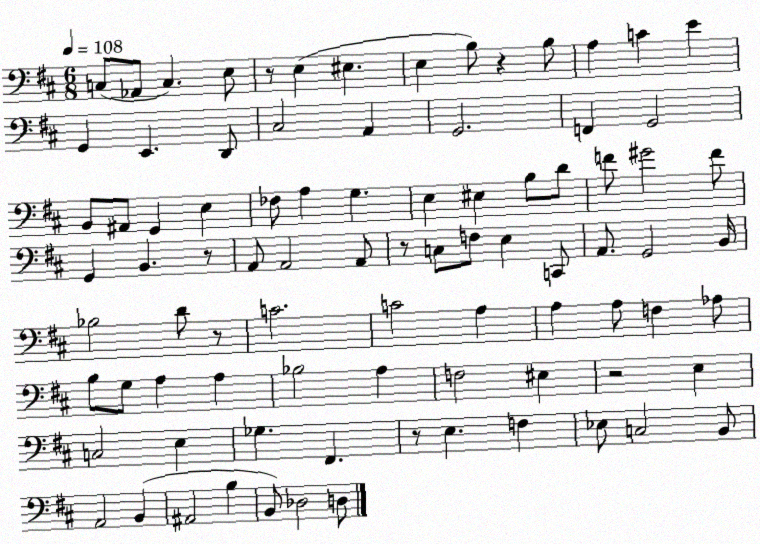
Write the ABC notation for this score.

X:1
T:
M:6/8
L:1/8
Q:1/4=108
K:D clef=bass
(=C, _A,, =C,3) E, | z (E,2 ^E,3 | E,2 B,) z2 B, | A,2 =C2 E2 |
G,,2 E,,3 D,, | C,4 A,,2 | G,,6 | =F,,2 G,,4 |
B,, ^A,, G,,2 E,2 | _F, A,2 G,3 | E,2 ^E,2 B, D | =F ^G4 =F |
G,,2 B,,3 z | A,, A,,4 A,, | z =C, =F, E,2 =C,, | A,,3/2 G,,4 B,,/2 |
_B,4 D z | =C6 | =C4 A,2 | A,2 A, =F,2 _A, |
B, G, A,2 A,2 | _B,4 A,2 | =F,4 ^E,2 | z4 E,2 |
=C,4 E,2 | _G,3 F,,3 | z E,3 =F,2 | _E, =C,4 B,, |
A,,4 (B,,2 | ^A,,4 B,2 | B,,) _D,4 =D, |]